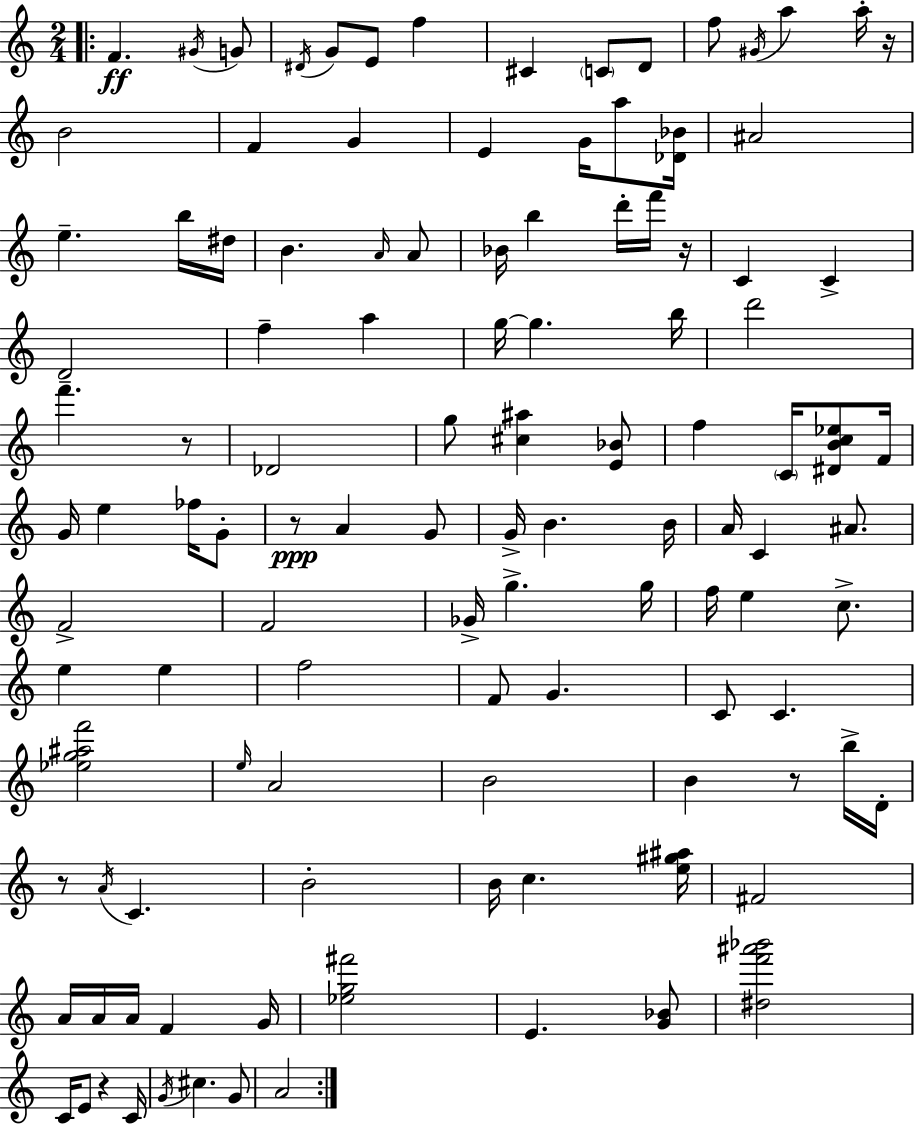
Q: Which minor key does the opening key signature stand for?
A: A minor